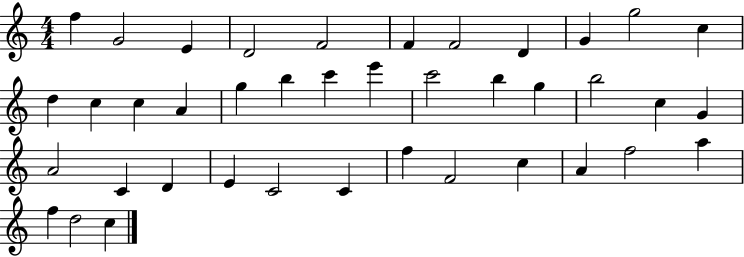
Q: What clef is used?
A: treble